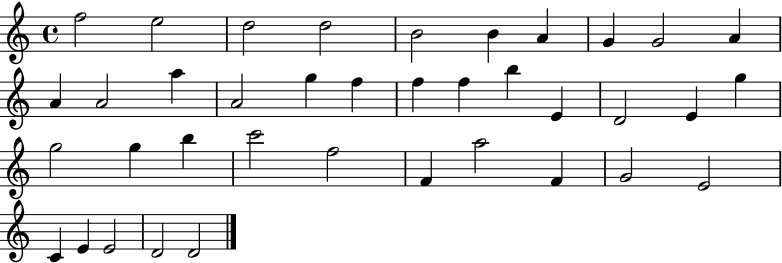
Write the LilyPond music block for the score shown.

{
  \clef treble
  \time 4/4
  \defaultTimeSignature
  \key c \major
  f''2 e''2 | d''2 d''2 | b'2 b'4 a'4 | g'4 g'2 a'4 | \break a'4 a'2 a''4 | a'2 g''4 f''4 | f''4 f''4 b''4 e'4 | d'2 e'4 g''4 | \break g''2 g''4 b''4 | c'''2 f''2 | f'4 a''2 f'4 | g'2 e'2 | \break c'4 e'4 e'2 | d'2 d'2 | \bar "|."
}